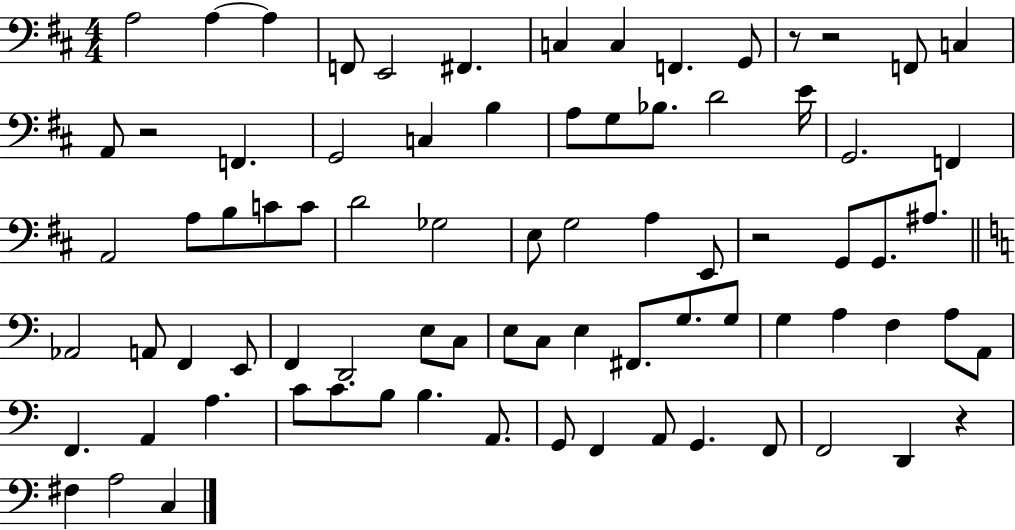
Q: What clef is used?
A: bass